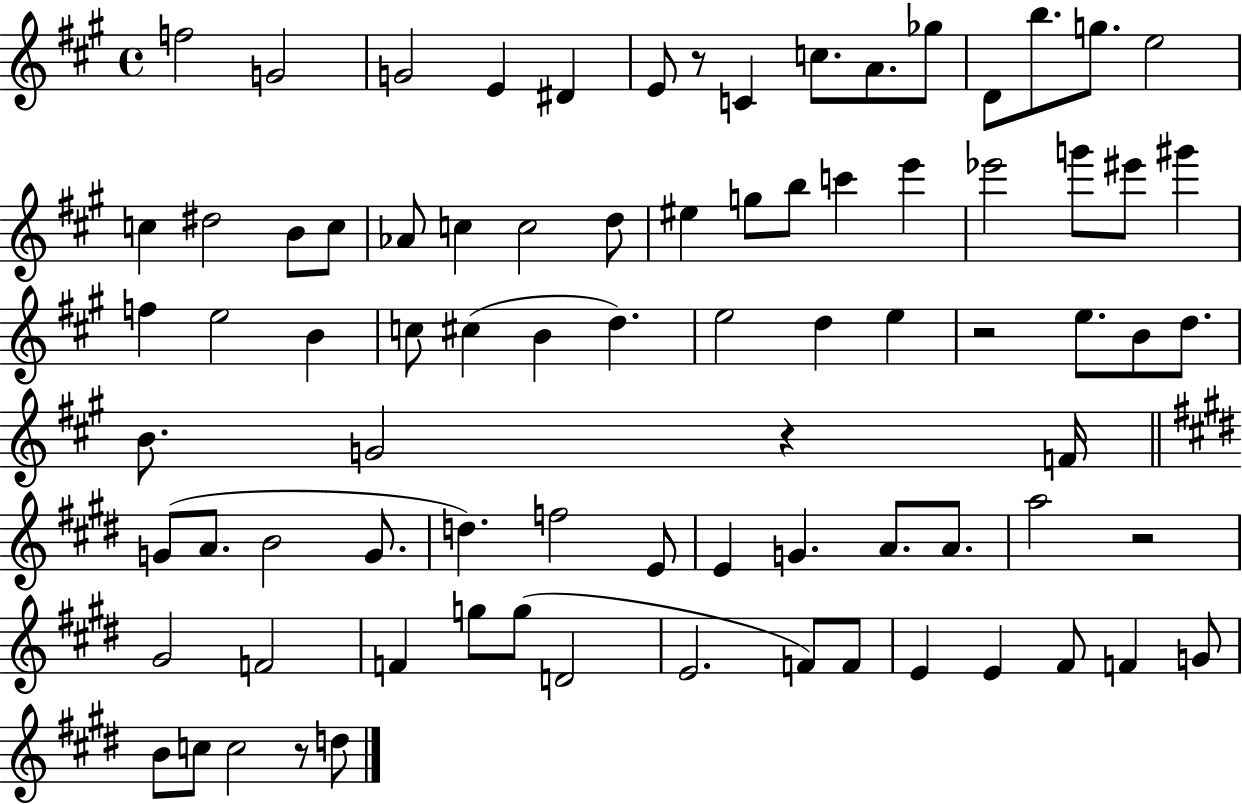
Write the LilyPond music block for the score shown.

{
  \clef treble
  \time 4/4
  \defaultTimeSignature
  \key a \major
  f''2 g'2 | g'2 e'4 dis'4 | e'8 r8 c'4 c''8. a'8. ges''8 | d'8 b''8. g''8. e''2 | \break c''4 dis''2 b'8 c''8 | aes'8 c''4 c''2 d''8 | eis''4 g''8 b''8 c'''4 e'''4 | ees'''2 g'''8 eis'''8 gis'''4 | \break f''4 e''2 b'4 | c''8 cis''4( b'4 d''4.) | e''2 d''4 e''4 | r2 e''8. b'8 d''8. | \break b'8. g'2 r4 f'16 | \bar "||" \break \key e \major g'8( a'8. b'2 g'8. | d''4.) f''2 e'8 | e'4 g'4. a'8. a'8. | a''2 r2 | \break gis'2 f'2 | f'4 g''8 g''8( d'2 | e'2. f'8) f'8 | e'4 e'4 fis'8 f'4 g'8 | \break b'8 c''8 c''2 r8 d''8 | \bar "|."
}